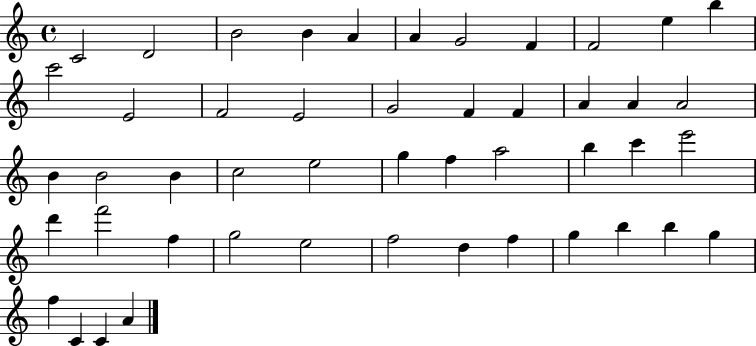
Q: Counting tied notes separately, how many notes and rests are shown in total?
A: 48